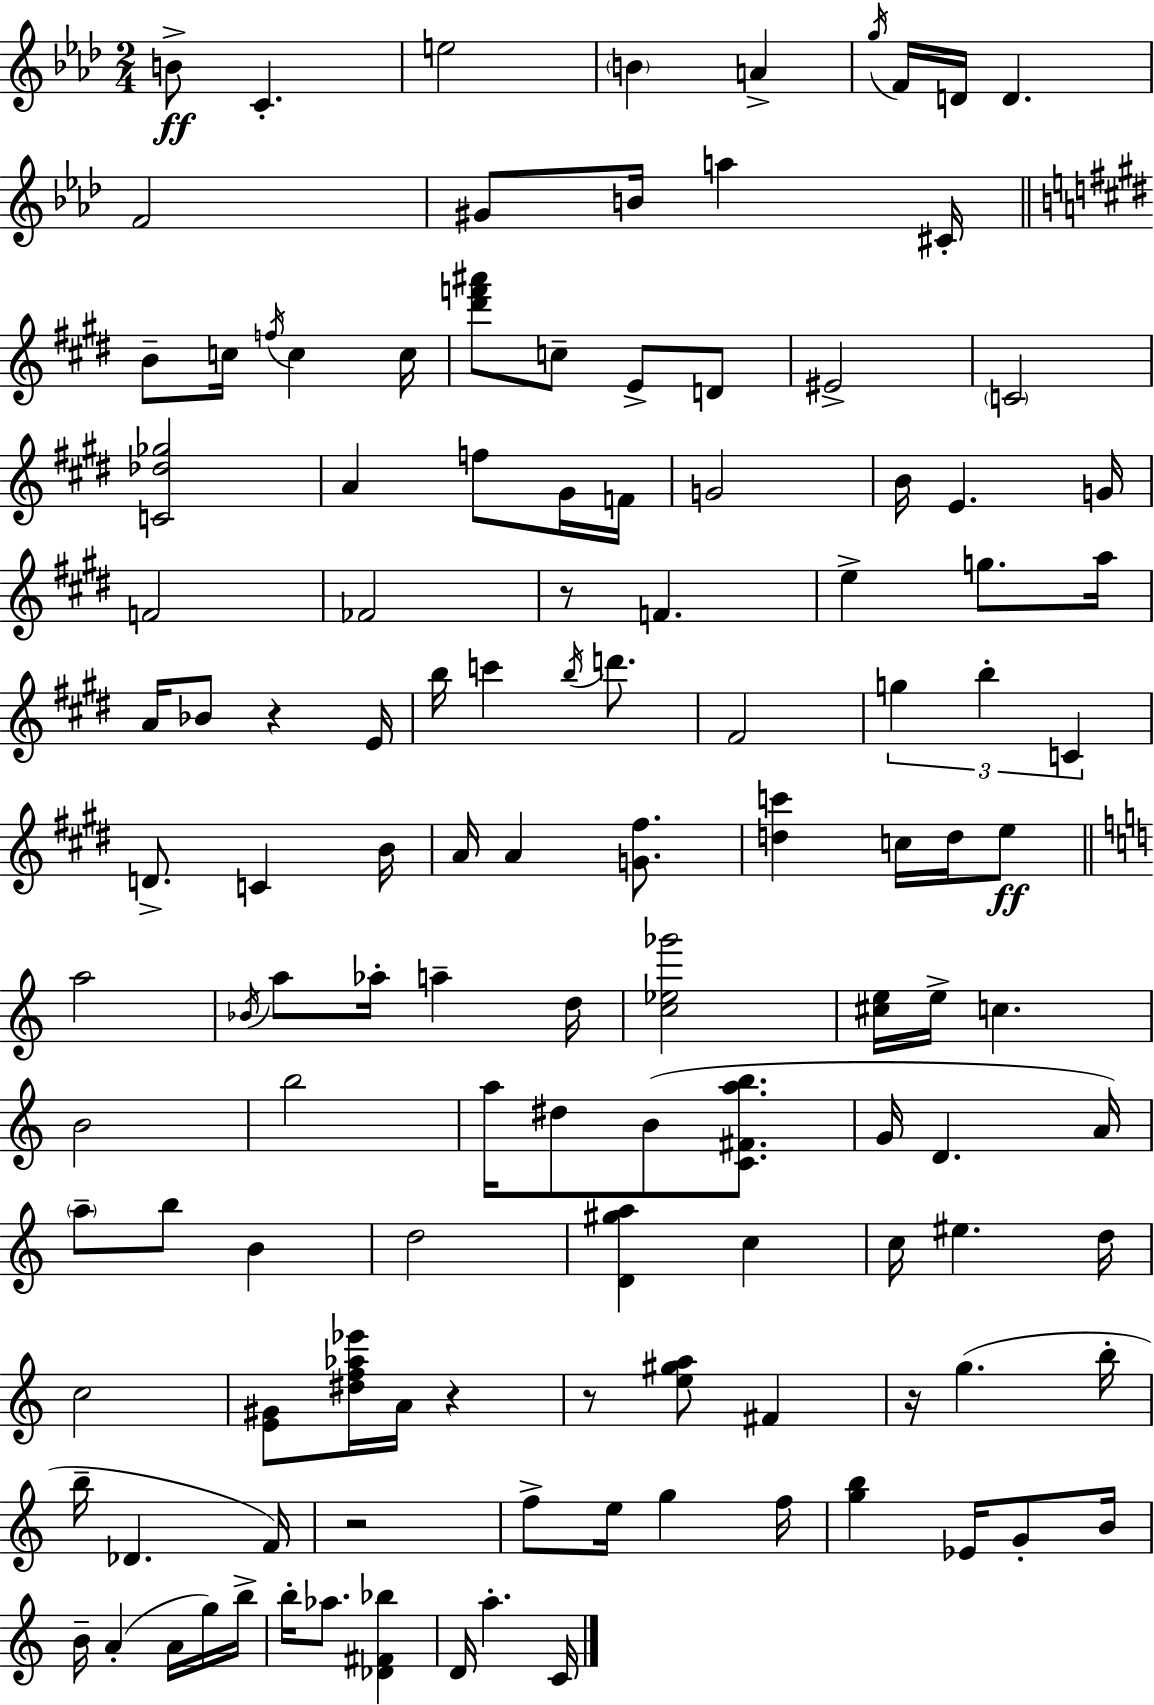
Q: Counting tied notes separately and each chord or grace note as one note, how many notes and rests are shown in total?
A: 125